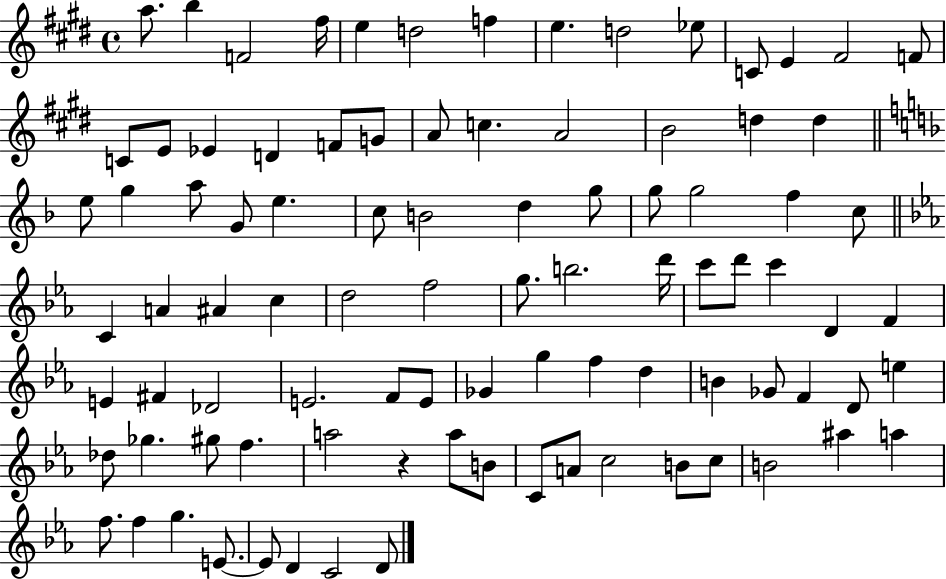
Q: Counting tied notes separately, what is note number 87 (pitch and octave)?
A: E4